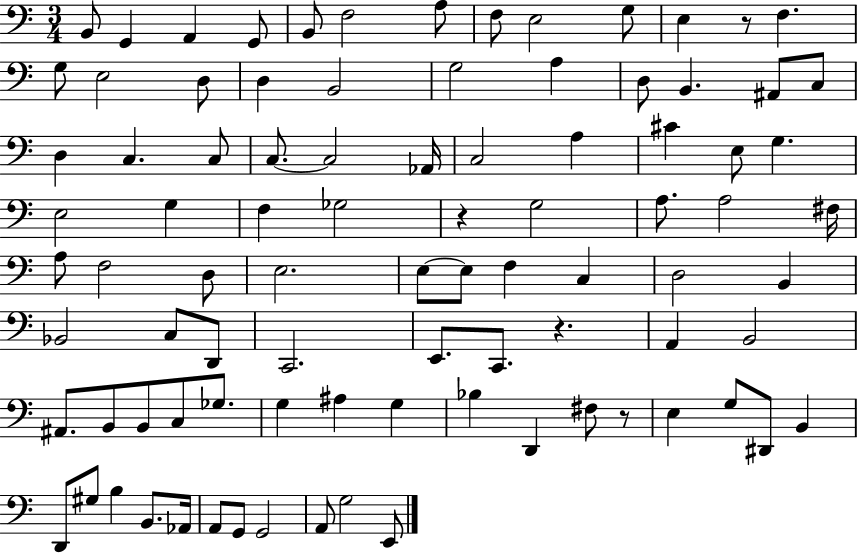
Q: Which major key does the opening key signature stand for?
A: C major